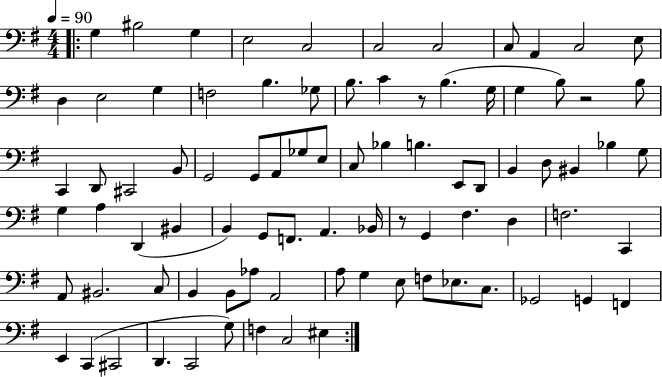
X:1
T:
M:4/4
L:1/8
Q:1/4=90
K:G clef=bass
|: G,2 ^B,4 G,2 | E,4 C,4 | C,4 C,4 | C, A,,2 C,4 E, |
D,2 E,4 G,2 | =F,4 B,3 _G, | B,3/2 C2 z (B,3 G,/2 | G,2 B,) z4 B, |
C,,2 D,, ^C,,4 B,, | G,,4 G,, A,, _G, E, | C, _B,2 =B,3 E,, D,, | B,,2 D, ^B,,2 _B,2 G, |
G,2 A,2 (D,,2 ^B,,2 | B,,2) G,, =F,,3/2 A,,3 _B,,/2 | z G,,2 F,3 D,2 | =F,6 C,,2 |
A,, ^B,,6 C, | B,,2 B,, _A, =A,,4 | A, G,2 E, =F, _E,3/2 C,3/2 | _G,,4 =G,,2 =F,,2 |
E,,2 (C,,2 ^C,,4 | D,,3 C,,4 G,) | =F,2 C,4 ^E,2 :|